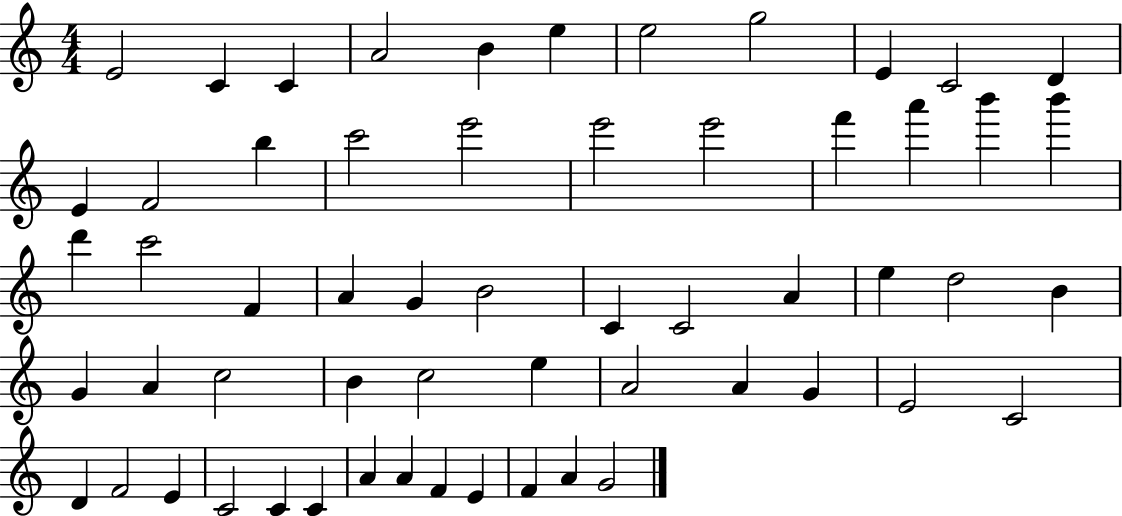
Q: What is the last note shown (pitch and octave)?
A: G4